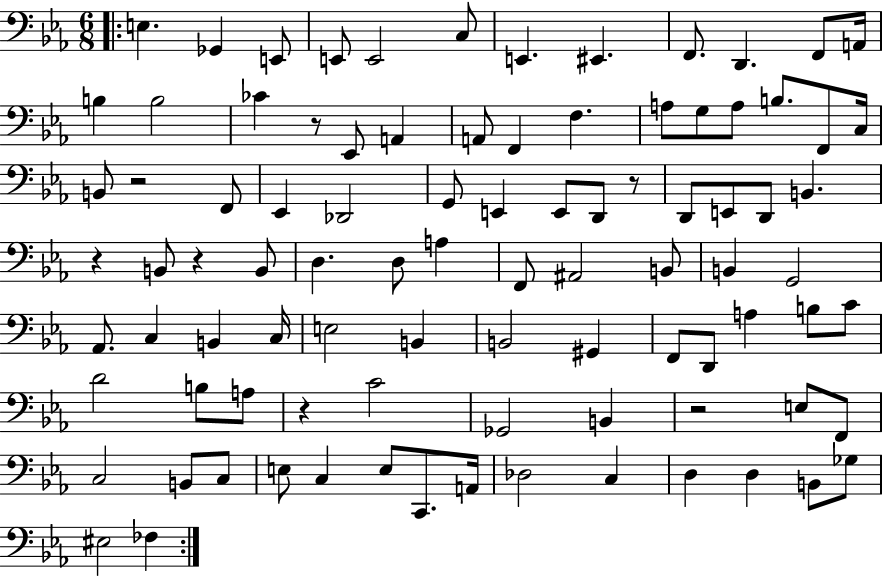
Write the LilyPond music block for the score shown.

{
  \clef bass
  \numericTimeSignature
  \time 6/8
  \key ees \major
  \repeat volta 2 { \bar ".|:" e4. ges,4 e,8 | e,8 e,2 c8 | e,4. eis,4. | f,8. d,4. f,8 a,16 | \break b4 b2 | ces'4 r8 ees,8 a,4 | a,8 f,4 f4. | a8 g8 a8 b8. f,8 c16 | \break b,8 r2 f,8 | ees,4 des,2 | g,8 e,4 e,8 d,8 r8 | d,8 e,8 d,8 b,4. | \break r4 b,8 r4 b,8 | d4. d8 a4 | f,8 ais,2 b,8 | b,4 g,2 | \break aes,8. c4 b,4 c16 | e2 b,4 | b,2 gis,4 | f,8 d,8 a4 b8 c'8 | \break d'2 b8 a8 | r4 c'2 | ges,2 b,4 | r2 e8 f,8 | \break c2 b,8 c8 | e8 c4 e8 c,8. a,16 | des2 c4 | d4 d4 b,8 ges8 | \break eis2 fes4 | }
}